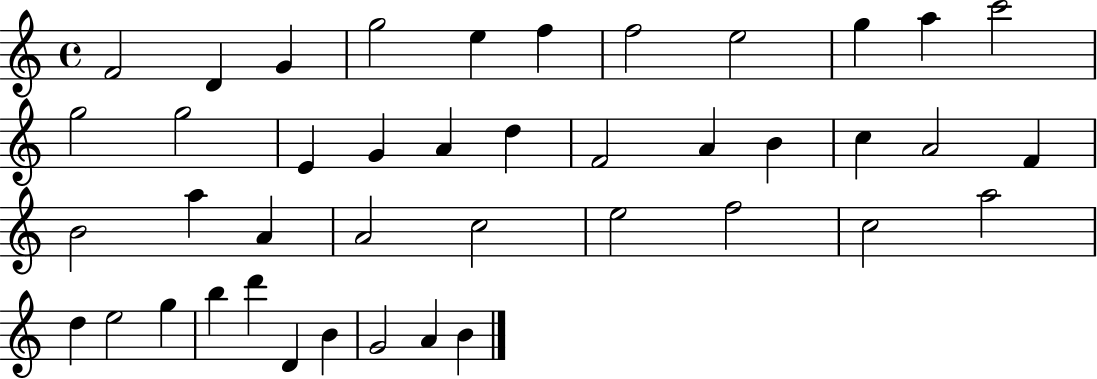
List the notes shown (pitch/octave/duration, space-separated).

F4/h D4/q G4/q G5/h E5/q F5/q F5/h E5/h G5/q A5/q C6/h G5/h G5/h E4/q G4/q A4/q D5/q F4/h A4/q B4/q C5/q A4/h F4/q B4/h A5/q A4/q A4/h C5/h E5/h F5/h C5/h A5/h D5/q E5/h G5/q B5/q D6/q D4/q B4/q G4/h A4/q B4/q